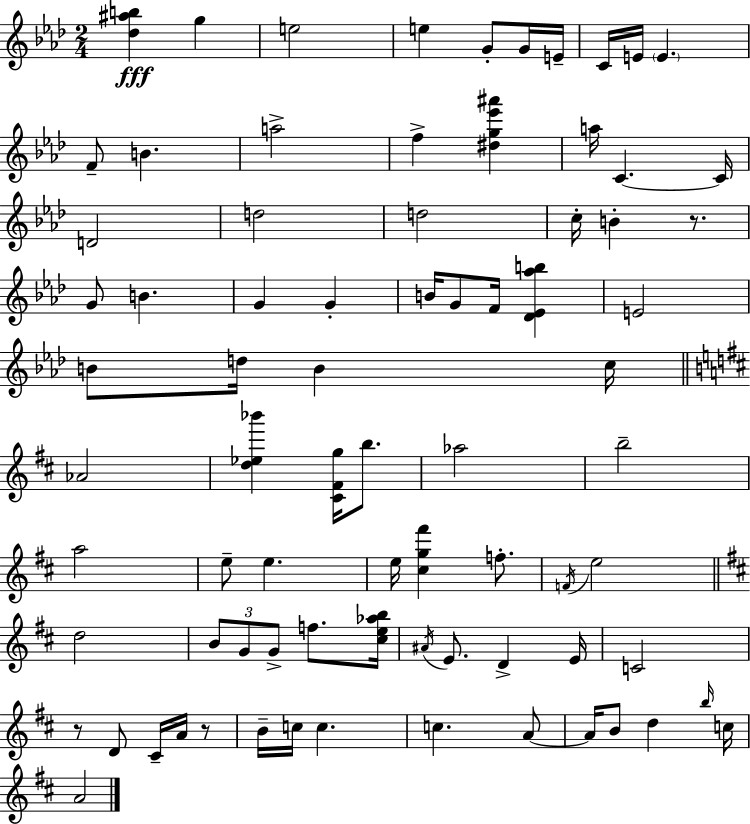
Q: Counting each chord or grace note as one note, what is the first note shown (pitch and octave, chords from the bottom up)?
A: [Db5,A#5,B5]